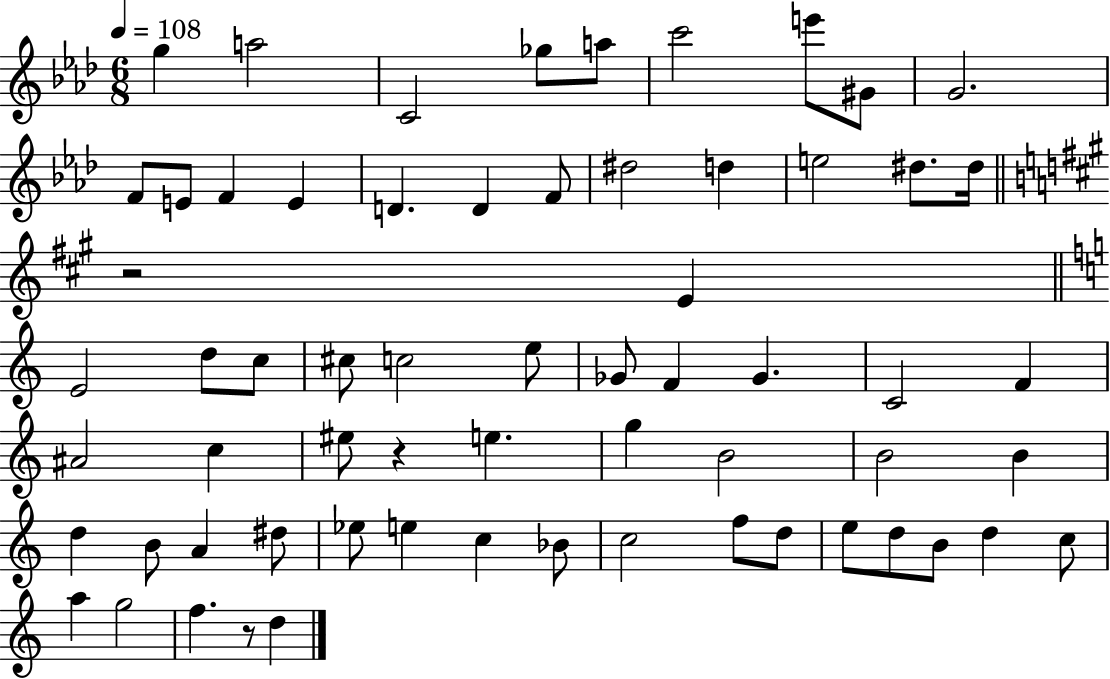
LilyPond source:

{
  \clef treble
  \numericTimeSignature
  \time 6/8
  \key aes \major
  \tempo 4 = 108
  g''4 a''2 | c'2 ges''8 a''8 | c'''2 e'''8 gis'8 | g'2. | \break f'8 e'8 f'4 e'4 | d'4. d'4 f'8 | dis''2 d''4 | e''2 dis''8. dis''16 | \break \bar "||" \break \key a \major r2 e'4 | \bar "||" \break \key c \major e'2 d''8 c''8 | cis''8 c''2 e''8 | ges'8 f'4 ges'4. | c'2 f'4 | \break ais'2 c''4 | eis''8 r4 e''4. | g''4 b'2 | b'2 b'4 | \break d''4 b'8 a'4 dis''8 | ees''8 e''4 c''4 bes'8 | c''2 f''8 d''8 | e''8 d''8 b'8 d''4 c''8 | \break a''4 g''2 | f''4. r8 d''4 | \bar "|."
}